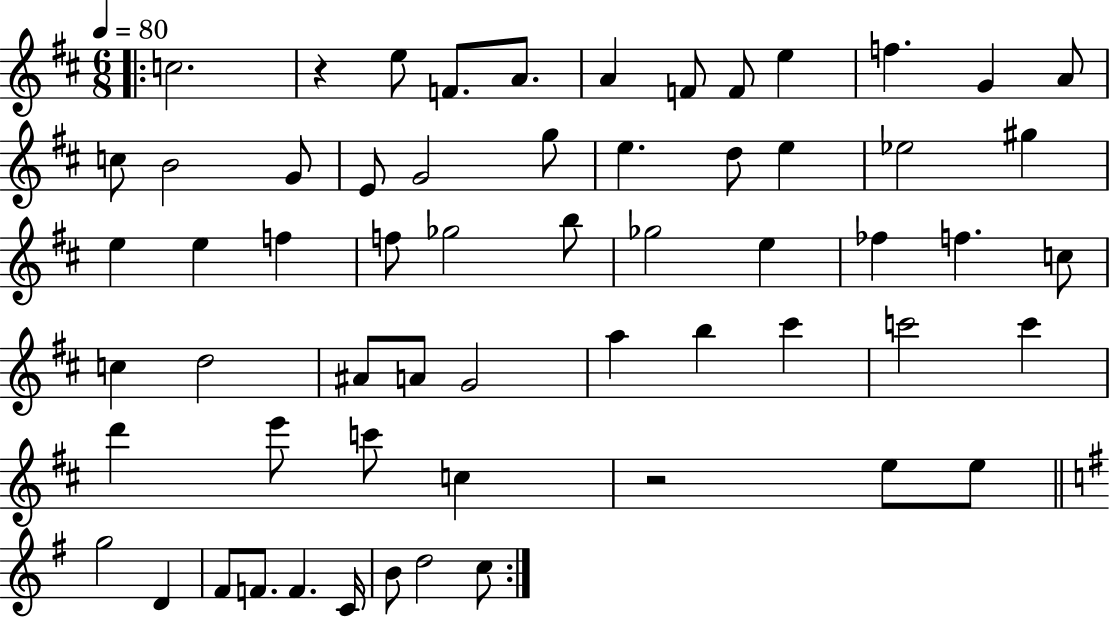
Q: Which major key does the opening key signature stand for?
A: D major